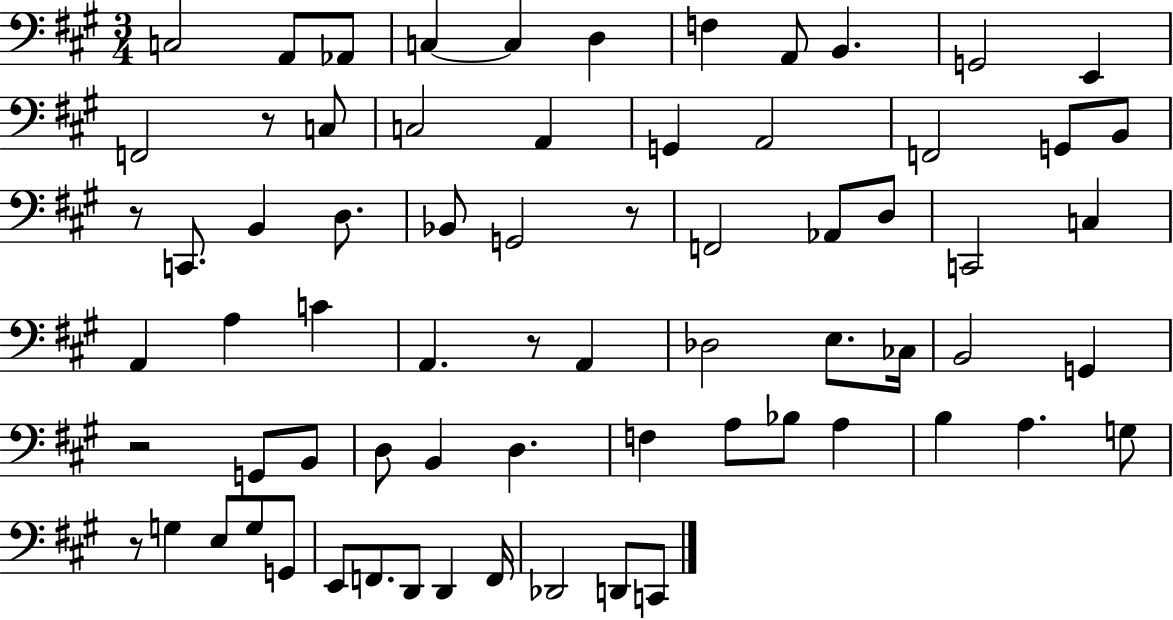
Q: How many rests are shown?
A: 6